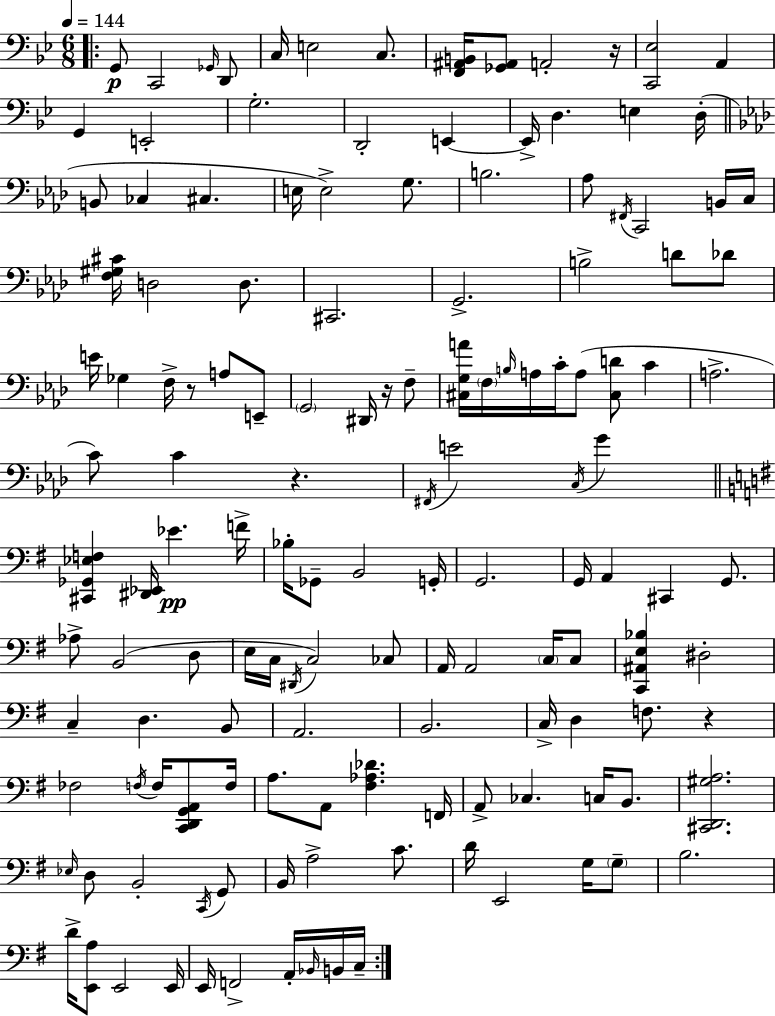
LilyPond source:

{
  \clef bass
  \numericTimeSignature
  \time 6/8
  \key g \minor
  \tempo 4 = 144
  \repeat volta 2 { \bar ".|:" g,8\p c,2 \grace { ges,16 } d,8 | c16 e2 c8. | <f, ais, b,>16 <ges, ais,>8 a,2-. r16 | <c, ees>2 a,4 | \break g,4 e,2-. | g2.-. | d,2-. e,4~ | e,16-> d4. e4 d16-.( | \break \bar "||" \break \key aes \major b,8 ces4 cis4. | e16 e2->) g8. | b2. | aes8 \acciaccatura { fis,16 } c,2 b,16 c16 | \break <f gis cis'>16 d2 d8. | cis,2. | g,2.-> | b2-> d'8 des'8 | \break e'16 ges4 f16-> r8 a8 e,8-- | \parenthesize g,2 dis,16 r16 f8-- | <cis g a'>16 \parenthesize f16 \grace { b16 } a16 c'16-. a8( <cis d'>8 c'4 | a2.-> | \break c'8) c'4 r4. | \acciaccatura { fis,16 } e'2 \acciaccatura { c16 } g'4 | \bar "||" \break \key g \major <cis, ges, ees f>4 <dis, ees,>16 ees'4.\pp f'16-> | bes16-. ges,8-- b,2 g,16-. | g,2. | g,16 a,4 cis,4 g,8. | \break aes8-> b,2( d8 | e16 c16 \acciaccatura { dis,16 } c2) ces8 | a,16 a,2 \parenthesize c16 c8 | <c, ais, e bes>4 dis2-. | \break c4-- d4. b,8 | a,2. | b,2. | c16-> d4 f8. r4 | \break fes2 \acciaccatura { f16 } f16 <c, d, g, a,>8 f16 | a8. a,8 <fis aes des'>4. f,16 | a,8-> ces4. c16 b,8. | <cis, d, gis a>2. | \break \grace { ees16 } d8 b,2-. \acciaccatura { c,16 } g,8 | b,16 a2-> c'8. | d'16 e,2 g16 \parenthesize g8-- | b2. | \break d'16-> <e, a>8 e,2 e,16 | e,16 f,2-> a,16-. \grace { bes,16 } b,16 c16-- | }
}